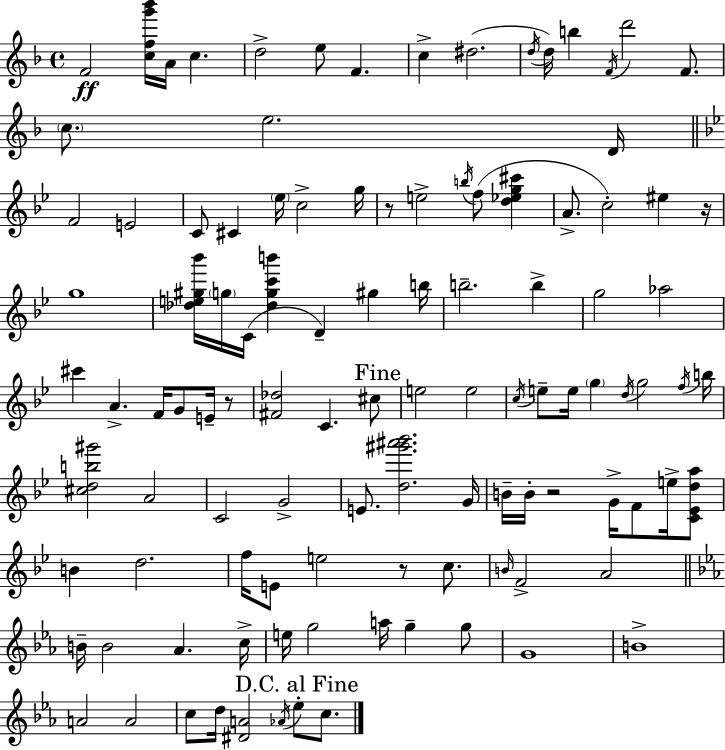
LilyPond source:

{
  \clef treble
  \time 4/4
  \defaultTimeSignature
  \key f \major
  f'2\ff <c'' f'' g''' bes'''>16 a'16 c''4. | d''2-> e''8 f'4. | c''4-> dis''2.( | \acciaccatura { d''16 } d''16) b''4 \acciaccatura { f'16 } d'''2 f'8. | \break \parenthesize c''8. e''2. d'16 | \bar "||" \break \key bes \major f'2 e'2 | c'8 cis'4 \parenthesize ees''16 c''2-> g''16 | r8 e''2-> \acciaccatura { b''16 }( f''8 <d'' ees'' g'' cis'''>4 | a'8.-> c''2-.) eis''4 r16 | \break g''1 | <des'' e'' gis'' bes'''>16 \parenthesize g''16 c'16( <des'' g'' c''' b'''>4 d'4--) gis''4 b''16 | b''2.-- b''4-> | g''2 aes''2 | \break cis'''4 a'4.-> f'16 g'8 e'16-- r8 | <fis' des''>2 c'4. cis''8 | \once \override Score.RehearsalMark.break-visibility = #begin-of-line-invisible \once \override Score.RehearsalMark.self-alignment-X = #RIGHT \mark "Fine" e''2 e''2 | \acciaccatura { c''16 } e''8-- e''16 \parenthesize g''4 \acciaccatura { d''16 } g''2 \acciaccatura { f''16 } b''16 | \break <cis'' d'' b'' gis'''>2 a'2 | c'2 g'2-> | e'8. <d'' gis''' ais''' bes'''>2. g'16 | b'16-- b'16-. r2 g'16-> f'8 e''16-> <c' ees' d'' a''>8 | \break b'4 d''2. | f''16 e'8 e''2 r8 c''8. | \grace { b'16 } f'2-> a'2 | \bar "||" \break \key c \minor b'16-- b'2 aes'4. c''16-> | e''16 g''2 a''16 g''4-- g''8 | g'1 | b'1-> | \break a'2 a'2 | c''8 d''16 <dis' a'>2 \acciaccatura { aes'16 } ees''8-. c''8. | \once \override Score.RehearsalMark.break-visibility = #begin-of-line-invisible \once \override Score.RehearsalMark.self-alignment-X = #RIGHT \mark "D.C. al Fine" \bar "|."
}